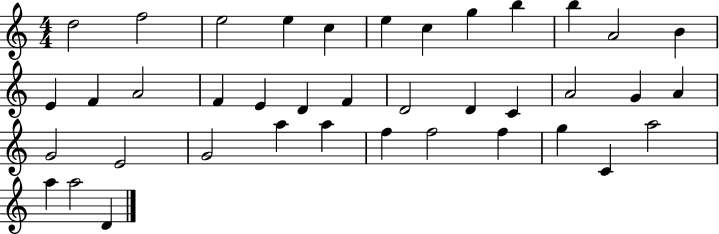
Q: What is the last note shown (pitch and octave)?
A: D4